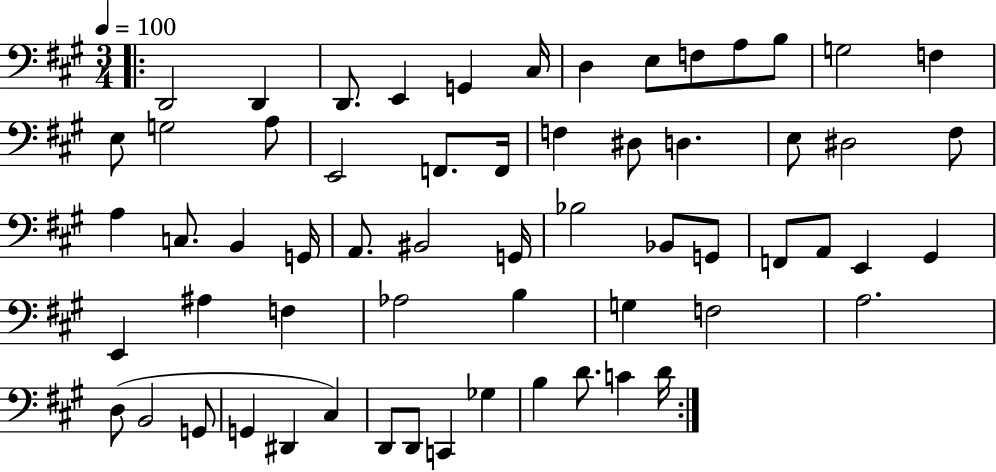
D2/h D2/q D2/e. E2/q G2/q C#3/s D3/q E3/e F3/e A3/e B3/e G3/h F3/q E3/e G3/h A3/e E2/h F2/e. F2/s F3/q D#3/e D3/q. E3/e D#3/h F#3/e A3/q C3/e. B2/q G2/s A2/e. B#2/h G2/s Bb3/h Bb2/e G2/e F2/e A2/e E2/q G#2/q E2/q A#3/q F3/q Ab3/h B3/q G3/q F3/h A3/h. D3/e B2/h G2/e G2/q D#2/q C#3/q D2/e D2/e C2/q Gb3/q B3/q D4/e. C4/q D4/s